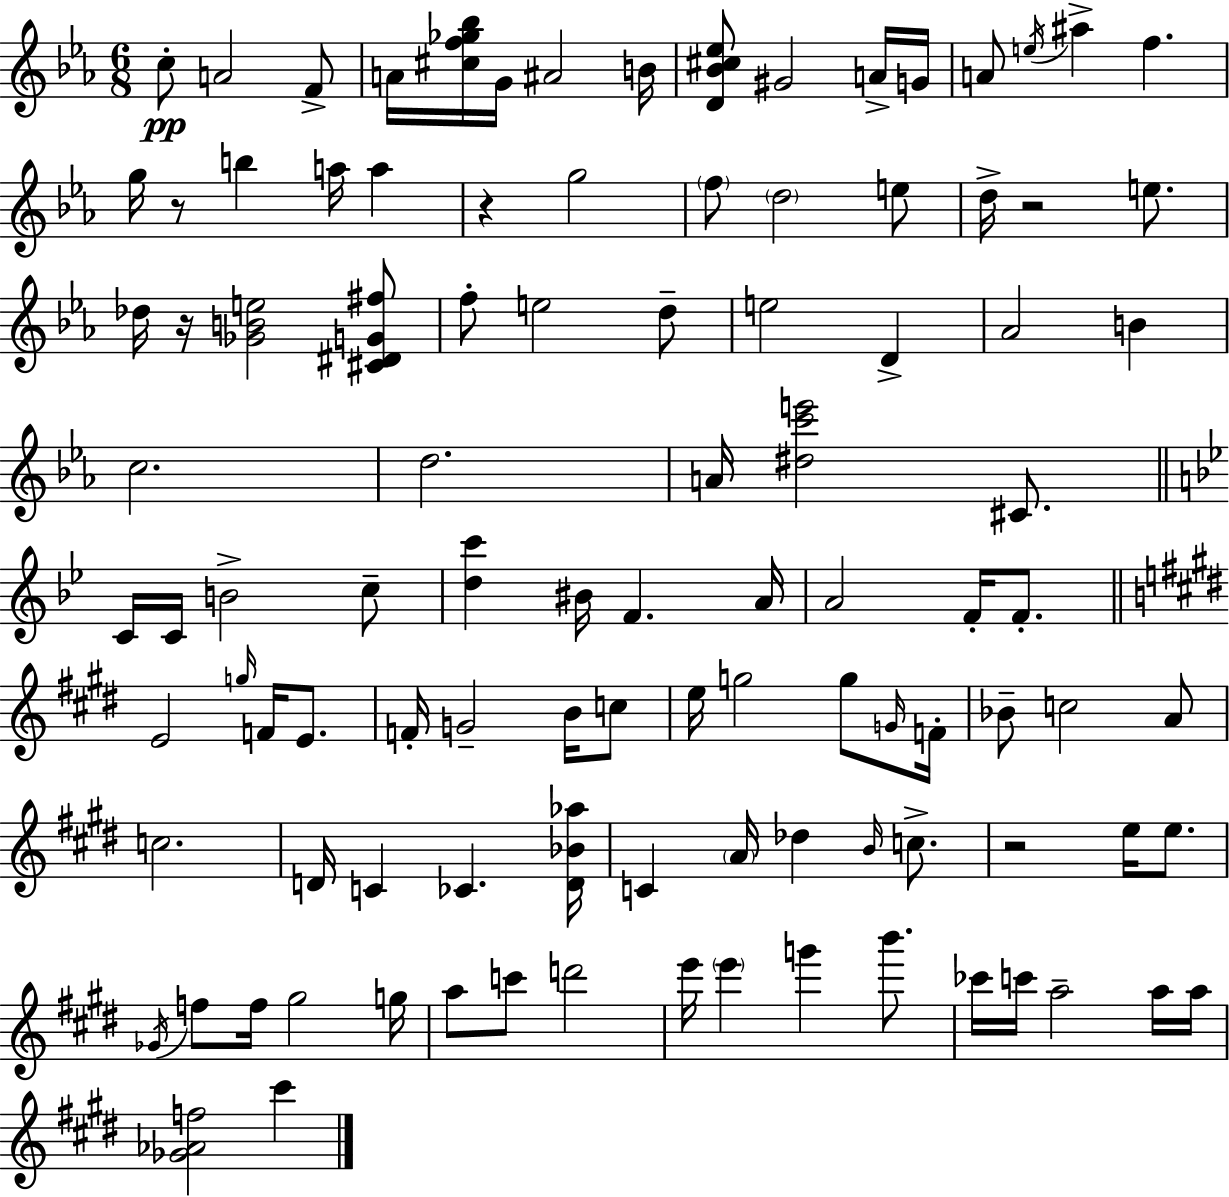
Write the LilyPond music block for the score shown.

{
  \clef treble
  \numericTimeSignature
  \time 6/8
  \key c \minor
  c''8-.\pp a'2 f'8-> | a'16 <cis'' f'' ges'' bes''>16 g'16 ais'2 b'16 | <d' bes' cis'' ees''>8 gis'2 a'16-> g'16 | a'8 \acciaccatura { e''16 } ais''4-> f''4. | \break g''16 r8 b''4 a''16 a''4 | r4 g''2 | \parenthesize f''8 \parenthesize d''2 e''8 | d''16-> r2 e''8. | \break des''16 r16 <ges' b' e''>2 <cis' dis' g' fis''>8 | f''8-. e''2 d''8-- | e''2 d'4-> | aes'2 b'4 | \break c''2. | d''2. | a'16 <dis'' c''' e'''>2 cis'8. | \bar "||" \break \key g \minor c'16 c'16 b'2-> c''8-- | <d'' c'''>4 bis'16 f'4. a'16 | a'2 f'16-. f'8.-. | \bar "||" \break \key e \major e'2 \grace { g''16 } f'16 e'8. | f'16-. g'2-- b'16 c''8 | e''16 g''2 g''8 \grace { g'16 } f'16-. | bes'8-- c''2 a'8 | \break c''2. | d'16 c'4 ces'4. <d' bes' aes''>16 | c'4 \parenthesize a'16 des''4 \grace { b'16 } c''8.-> | r2 e''16 e''8. | \break \acciaccatura { ges'16 } f''8 f''16 gis''2 g''16 | a''8 c'''8 d'''2 | e'''16 \parenthesize e'''4 g'''4 b'''8. | ces'''16 c'''16 a''2-- a''16 a''16 | \break <ges' aes' f''>2 cis'''4 | \bar "|."
}